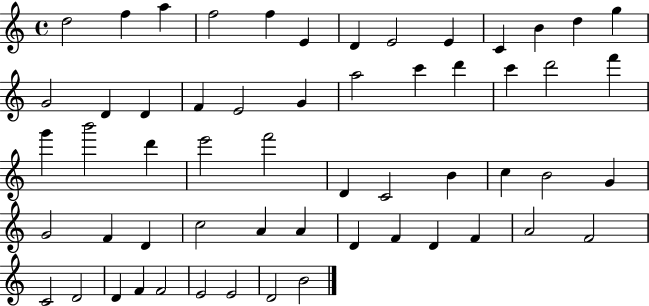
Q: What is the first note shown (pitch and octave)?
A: D5